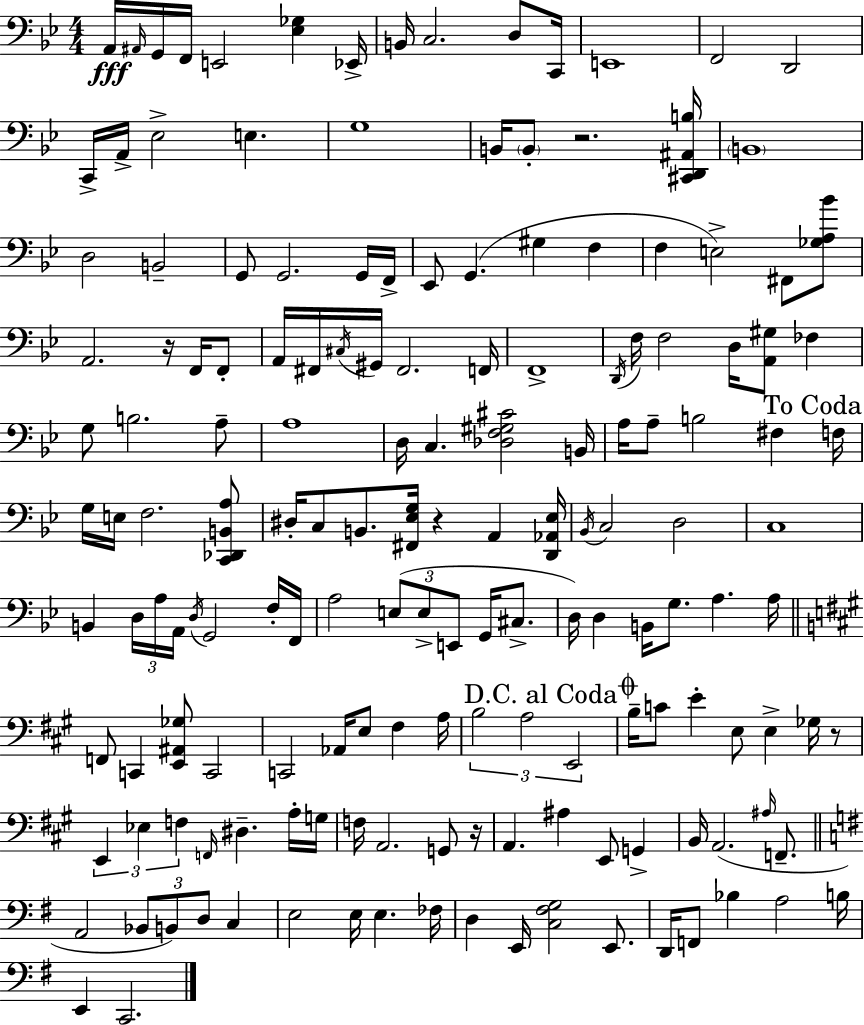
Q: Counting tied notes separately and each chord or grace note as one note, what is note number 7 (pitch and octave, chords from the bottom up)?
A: Eb2